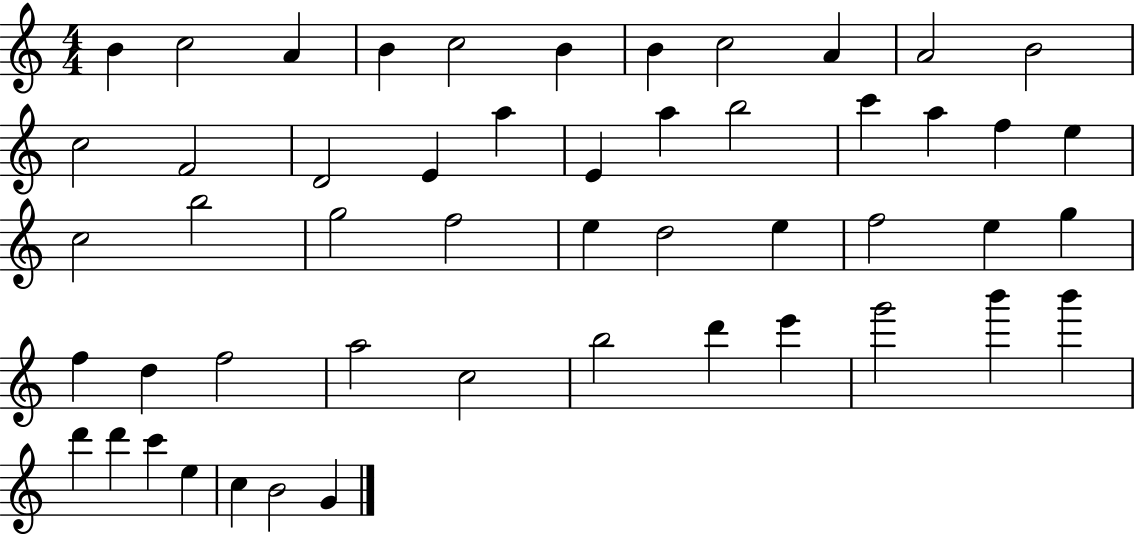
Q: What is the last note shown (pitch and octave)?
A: G4